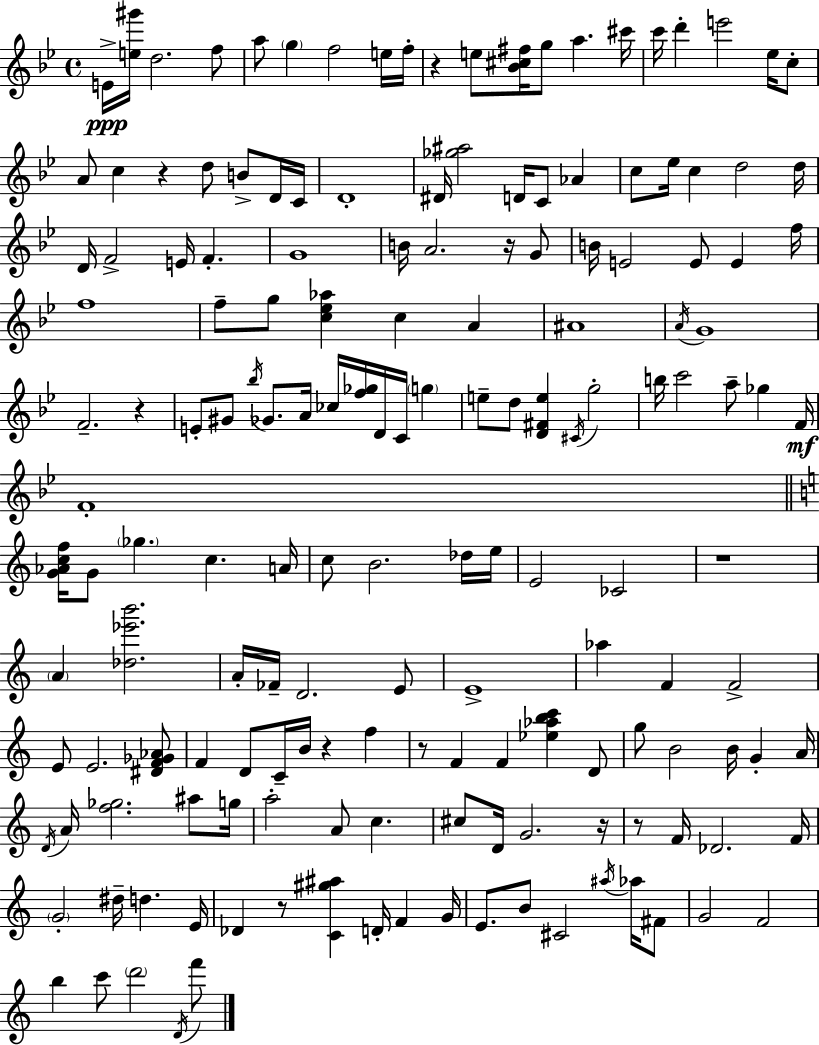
X:1
T:
M:C
L:1/8
K:Gm
!ppp!!accent!=E/2 [=e^g']/2 d6 f | a g2 f4 =e/2 .f/2 | z2 =e [B^c^f]/2 g a3 ^c'/2 | c'/2 .d'2 =e'4 _e/2 .c |
A c2 z2 d !accent!=B D/2 C/2 | .D8 | ^D/2 [_g^a]4 =D/2 C _A2 | c e/2 c2 d4 d/2 |
D/2 !accent!F4 =E/2 .F3 | G8 | =B/2 A6 z/2 G | =B/2 =E4 =E =E2 f/2 |
f8 | !tenuto!f g [ce_a]2 c2 =A2 | ^A8 | {/A/2} G8 |
!tenuto!F6 z2 | .=E ^G {/b/2} _G3/2 A/2 _c/2 [f_g]/2 D/2 =C/2 =g2 | !tenuto!=e d [D^F=e]2 {/^C/2} .g4 | =b/2 c'4 !tenuto!a _g2 !mf!F/2 |
.F8 ||
K:C
[G_Acf]/2 G _g3 c3 =A/2 | c B6 _d/2 e/2 | E4 _C4 | z8 |
A2 [_d_e'b']6 | .A/2 !tenuto!_F/2 D6 E | !accent!E8 | _a2 F2 !accent!F4 |
E E6 [^DF_G_A] | F2 D !tenuto!C/2 B/2 z2 f2 | z F2 F2 [_e_abc']2 D | g B4 B/2 .G2 A/2 |
{/D/2} A/2 [f_g]6 ^a =g/2 | .a4 A c3 | ^c D/2 G6 z/2 | z F/2 _D6 F/2 |
.G4 !tenuto!^d/2 =d3 E/2 | _D2 z [C^g^a]2 .=D/2 F2 =G/2 | E3/2 B ^C4 {/^a/2} _a/2 ^F | G4 F4 |
b2 c' d'4 {/D/2} f' |]